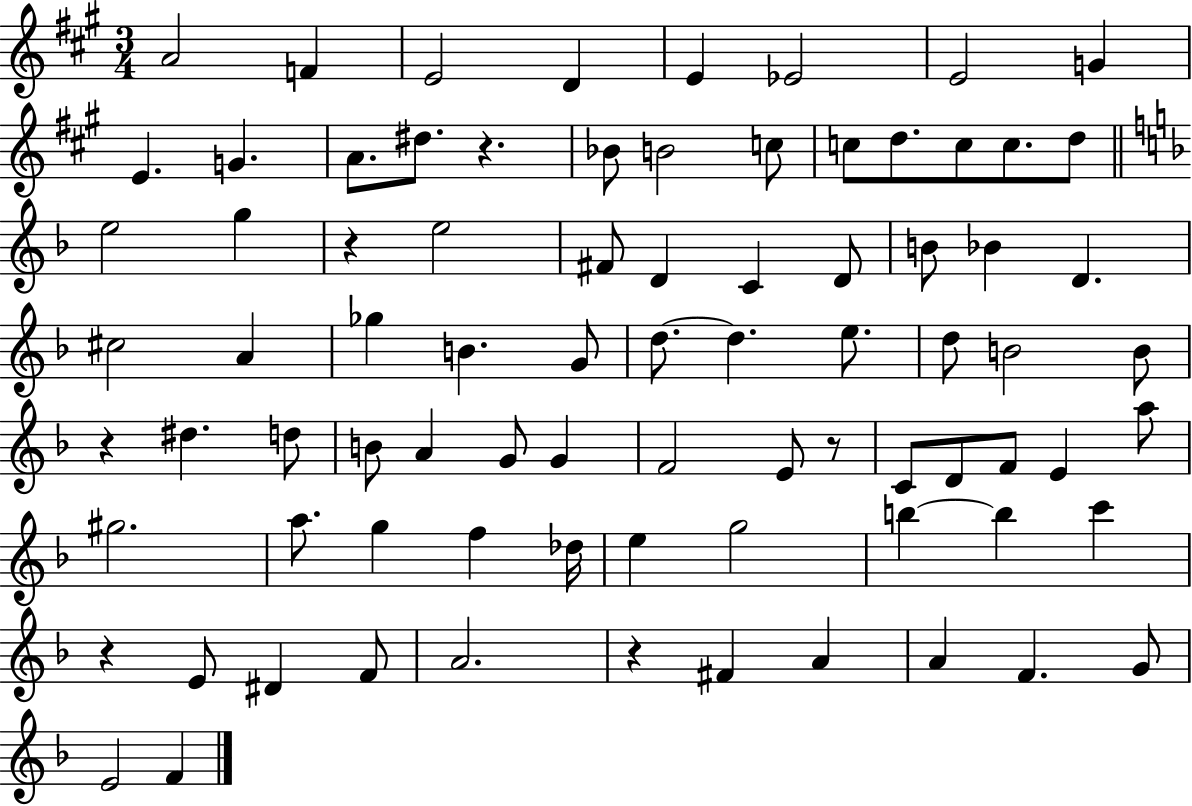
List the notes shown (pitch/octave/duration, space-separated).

A4/h F4/q E4/h D4/q E4/q Eb4/h E4/h G4/q E4/q. G4/q. A4/e. D#5/e. R/q. Bb4/e B4/h C5/e C5/e D5/e. C5/e C5/e. D5/e E5/h G5/q R/q E5/h F#4/e D4/q C4/q D4/e B4/e Bb4/q D4/q. C#5/h A4/q Gb5/q B4/q. G4/e D5/e. D5/q. E5/e. D5/e B4/h B4/e R/q D#5/q. D5/e B4/e A4/q G4/e G4/q F4/h E4/e R/e C4/e D4/e F4/e E4/q A5/e G#5/h. A5/e. G5/q F5/q Db5/s E5/q G5/h B5/q B5/q C6/q R/q E4/e D#4/q F4/e A4/h. R/q F#4/q A4/q A4/q F4/q. G4/e E4/h F4/q